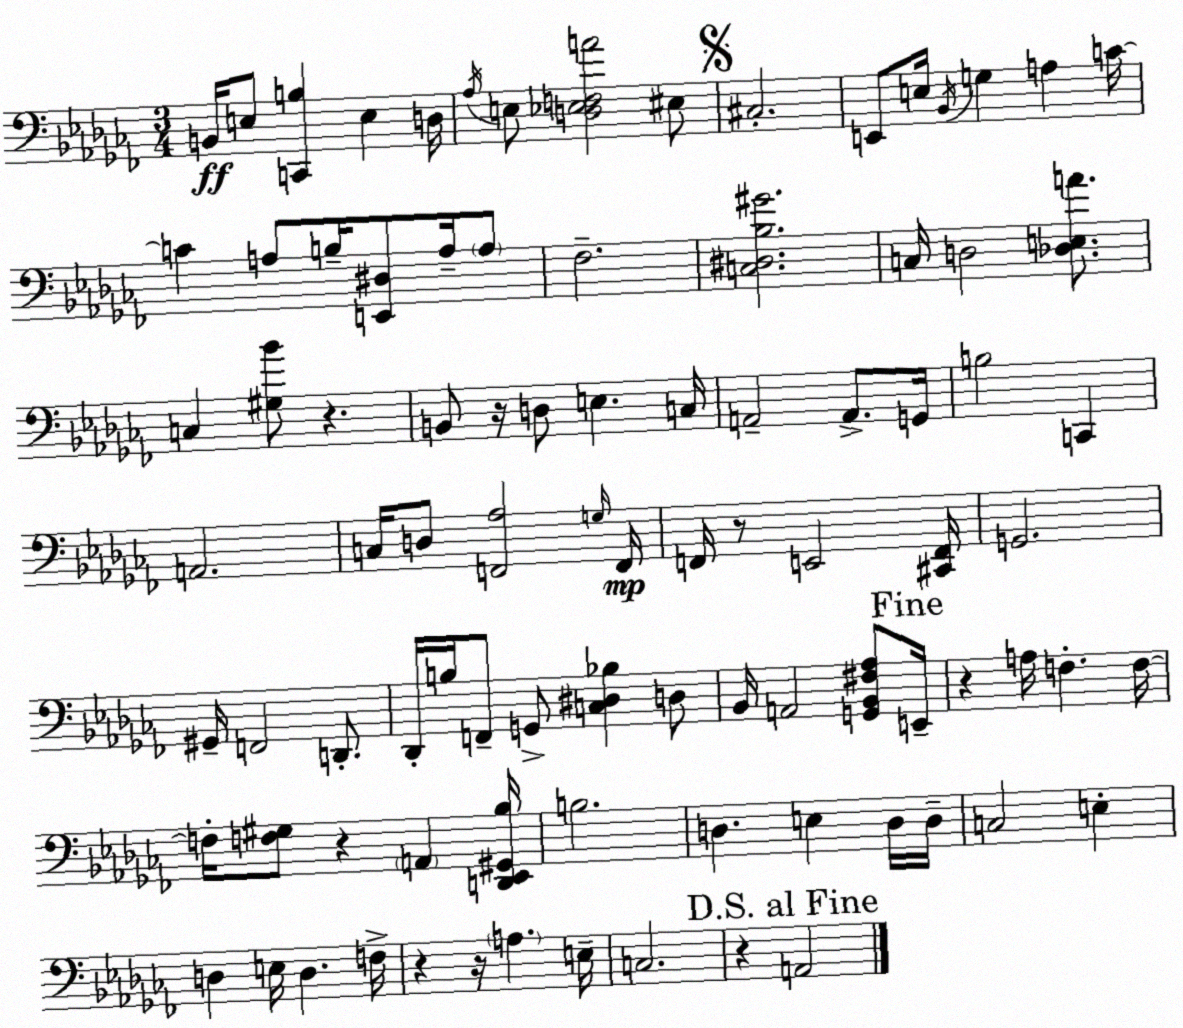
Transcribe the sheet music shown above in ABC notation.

X:1
T:
M:3/4
L:1/8
K:Abm clef=bass
!ff!=B,,/2 =E, [=C,,=B,]2 =E,2 =D,/2 | {/A,/2} =E, [=D,_E,=F,=A]4 ^E, !segno!| .^C,6 | =E,, =E,/2 {/B,,/2} =G,2 =A,2 =C/2- |
=C2 =A, !tenuto!=B,/2 [=E,,^D,] !tenuto!=A,/2 =A, | !tenuto!F,6 | [=C,^D,B,^G]6 | =C,/2 =D,4 [_D,=E,=A]3/2 |
=C,2 [^G,B] z3 | =B,, z/2 =D, =E,3 =C,/2 | !tenuto!=A,,4 !accent!=A,,3/2 =G,,/2 | =B,4 =C,,2 |
=A,,6 | =C,/2 =D, [=F,,A,]4 {=G,/2} !mp!=F,,/2 | =F,,/2 z =E,,4 [^C,,=F,,]/2 | =G,,6 |
!tenuto!^G,,/2 =F,,4 .=D,,3/2 | .D,,/2 =B,/2 !tenuto!=F,, !accent!=G,, [=C,^D,_B,]2 =D, | B,,/2 =A,,4 [=G,,B,,^F,_A,] !tenuto!=E,,/2 "^Fine"| z2 =A,/2 .=F,3 =F,/2- |
.=F,/2 [=F,^G,] z2 =A,,2 [=D,,E,,^G,,B,]/2 | =B,6 | =D,3 =E,2 =D,/2 !tenuto!=D,/2 | =C,4 .=E,2 |
=D,2 =E,/2 =D,3 !accent!=F,/2 | z2 z/2 =A,3 !tenuto!=E,/2 | =C,6 | z2 =A,,4 "^D.S. al Fine"|]